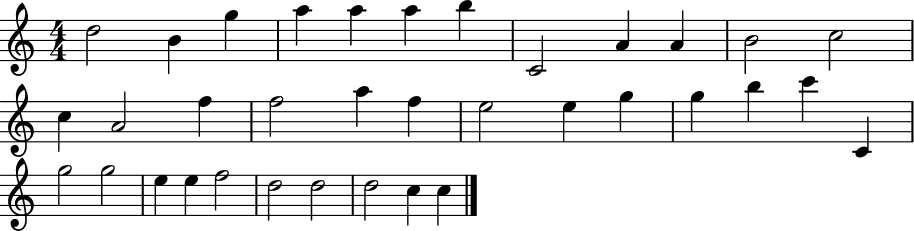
{
  \clef treble
  \numericTimeSignature
  \time 4/4
  \key c \major
  d''2 b'4 g''4 | a''4 a''4 a''4 b''4 | c'2 a'4 a'4 | b'2 c''2 | \break c''4 a'2 f''4 | f''2 a''4 f''4 | e''2 e''4 g''4 | g''4 b''4 c'''4 c'4 | \break g''2 g''2 | e''4 e''4 f''2 | d''2 d''2 | d''2 c''4 c''4 | \break \bar "|."
}